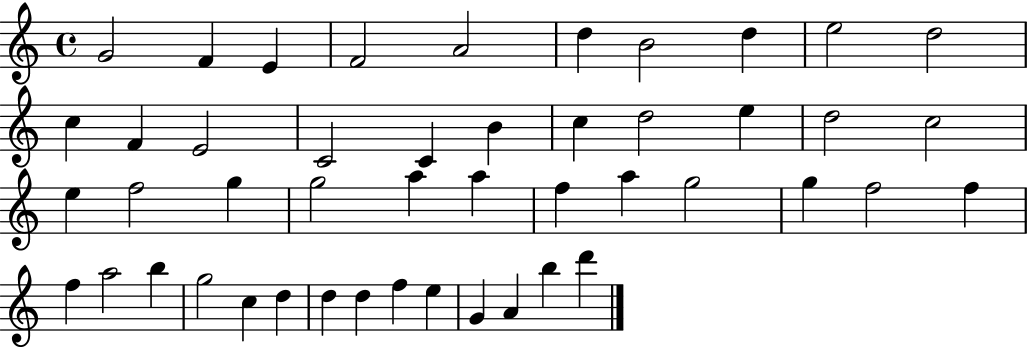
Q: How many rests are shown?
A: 0